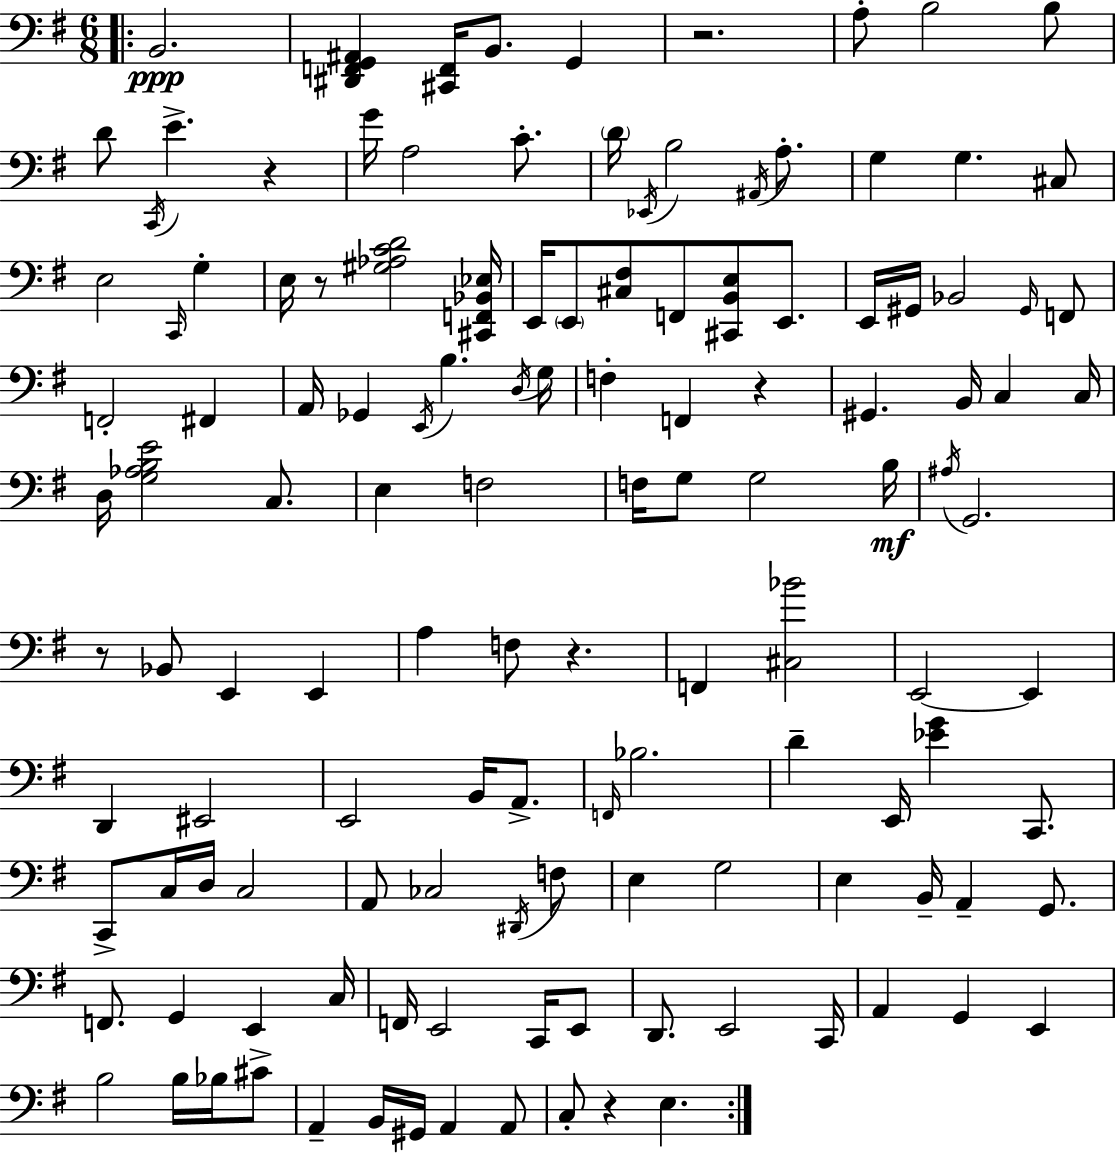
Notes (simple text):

B2/h. [D#2,F2,G2,A#2]/q [C#2,F2]/s B2/e. G2/q R/h. A3/e B3/h B3/e D4/e {C2/s} E4/q. R/q G4/s A3/h C4/e. D4/s {Eb2/s} B3/h {A#2/s} A3/e. G3/q G3/q. C#3/e E3/h {C2/s} G3/q E3/s R/e [G#3,Ab3,C4,D4]/h [C#2,F2,Bb2,Eb3]/s E2/s E2/e [C#3,F#3]/e F2/e [C#2,B2,E3]/e E2/e. E2/s G#2/s Bb2/h {G#2/s} F2/e F2/h F#2/q A2/s Gb2/q {E2/s} B3/q. {D3/s} G3/s F3/q F2/q R/q G#2/q. B2/s C3/q C3/s D3/s [G3,Ab3,B3,E4]/h C3/e. E3/q F3/h F3/s G3/e G3/h B3/s {A#3/s} G2/h. R/e Bb2/e E2/q E2/q A3/q F3/e R/q. F2/q [C#3,Bb4]/h E2/h E2/q D2/q E#2/h E2/h B2/s A2/e. {F2/s} Bb3/h. D4/q E2/s [Eb4,G4]/q C2/e. C2/e C3/s D3/s C3/h A2/e Cb3/h {D#2/s} F3/e E3/q G3/h E3/q B2/s A2/q G2/e. F2/e. G2/q E2/q C3/s F2/s E2/h C2/s E2/e D2/e. E2/h C2/s A2/q G2/q E2/q B3/h B3/s Bb3/s C#4/e A2/q B2/s G#2/s A2/q A2/e C3/e R/q E3/q.